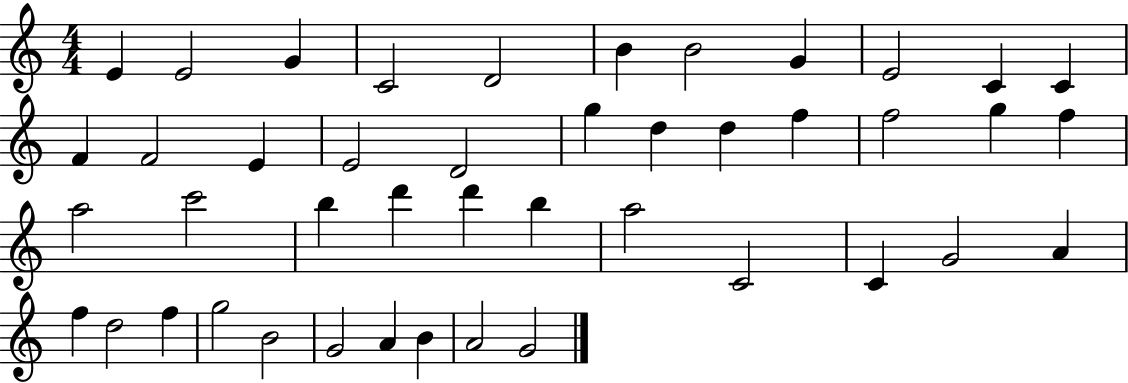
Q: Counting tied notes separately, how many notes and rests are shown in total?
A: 44